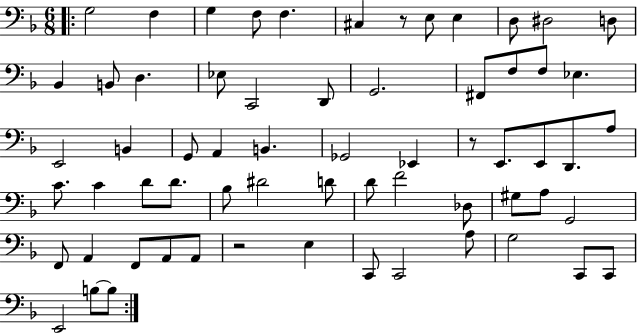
G3/h F3/q G3/q F3/e F3/q. C#3/q R/e E3/e E3/q D3/e D#3/h D3/e Bb2/q B2/e D3/q. Eb3/e C2/h D2/e G2/h. F#2/e F3/e F3/e Eb3/q. E2/h B2/q G2/e A2/q B2/q. Gb2/h Eb2/q R/e E2/e. E2/e D2/e. A3/e C4/e. C4/q D4/e D4/e. Bb3/e D#4/h D4/e D4/e F4/h Db3/e G#3/e A3/e G2/h F2/e A2/q F2/e A2/e A2/e R/h E3/q C2/e C2/h A3/e G3/h C2/e C2/e E2/h B3/e B3/e